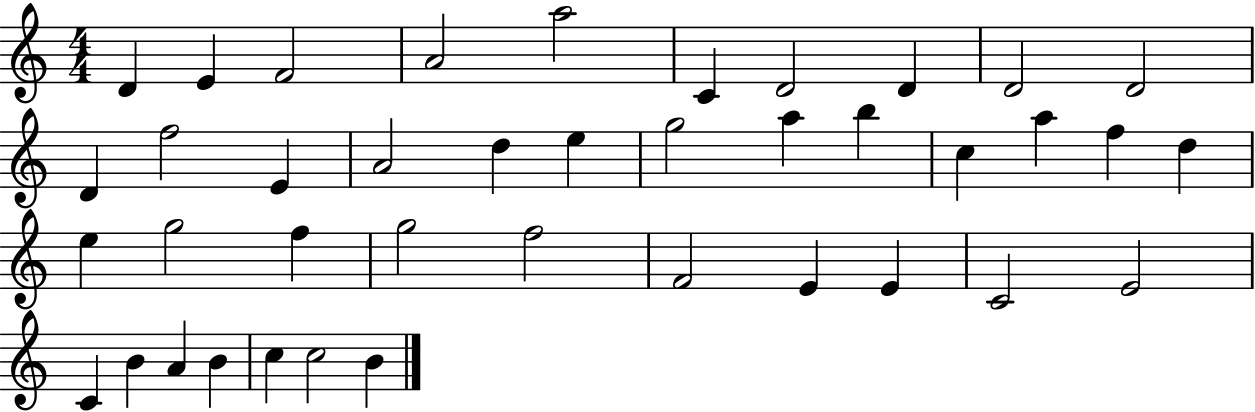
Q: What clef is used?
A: treble